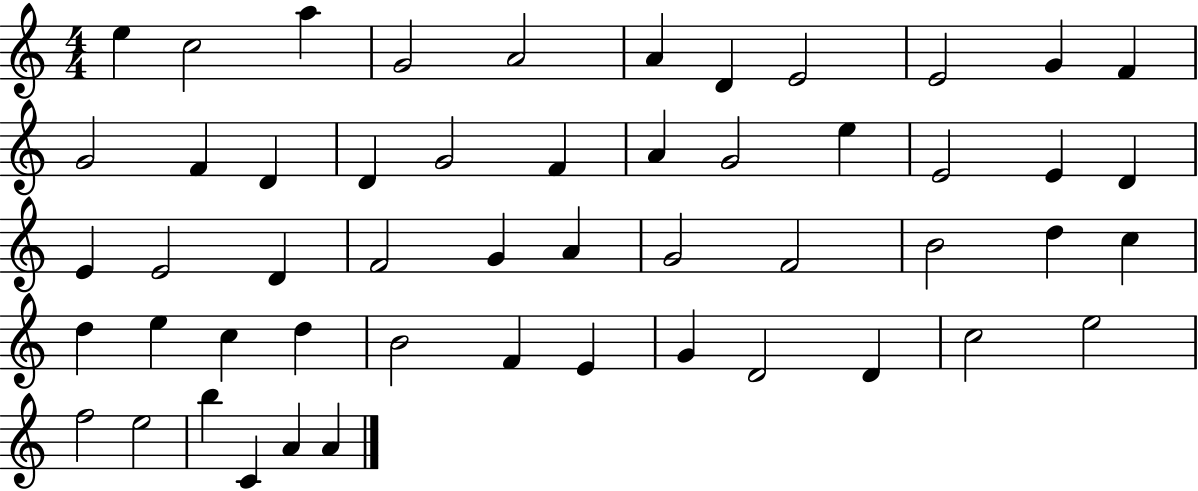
X:1
T:
M:4/4
L:1/8
K:C
e2 c4 a2 | G4 A4 | A2 D2 E4 | E4 G2 F2 |
G4 F2 D2 | D2 G4 F2 | A2 G4 e2 | E4 E2 D2 |
E2 E4 D2 | F4 G2 A2 | G4 F4 | B4 d2 c2 |
d2 e2 c2 d2 | B4 F2 E2 | G2 D4 D2 | c4 e4 |
f4 e4 | b2 C2 A2 A2 |]